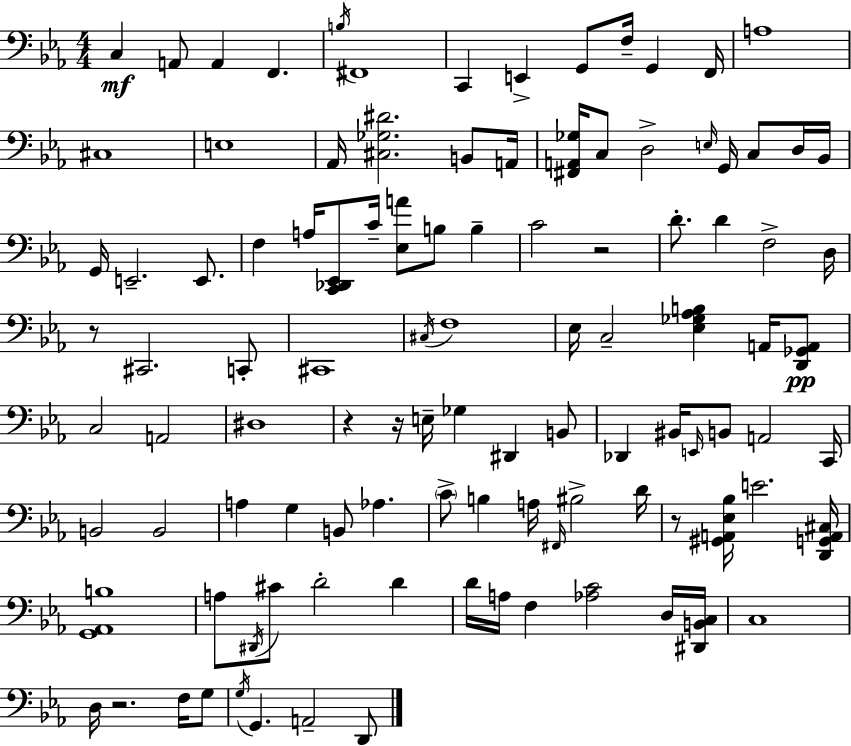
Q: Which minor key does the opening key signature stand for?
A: C minor